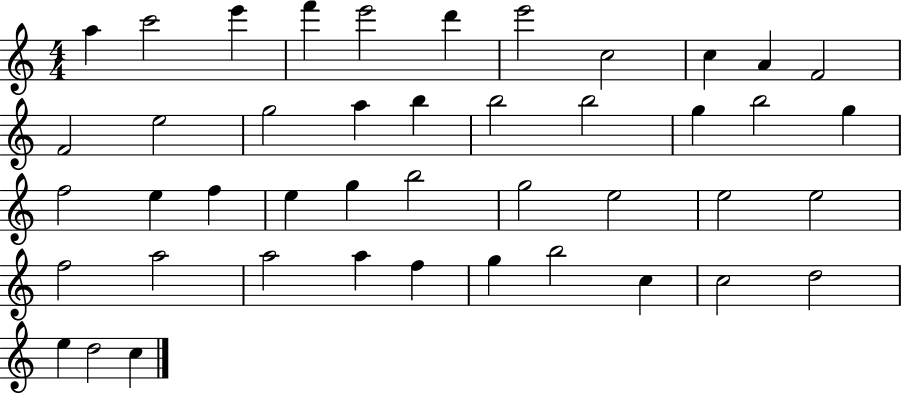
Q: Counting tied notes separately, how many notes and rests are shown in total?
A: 44